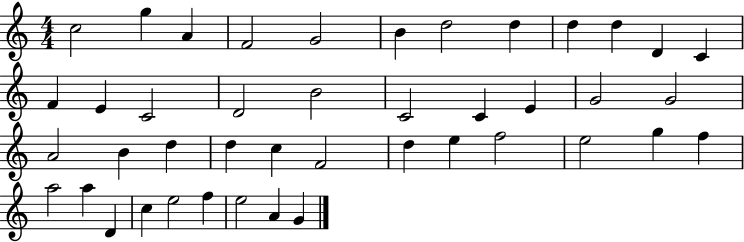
{
  \clef treble
  \numericTimeSignature
  \time 4/4
  \key c \major
  c''2 g''4 a'4 | f'2 g'2 | b'4 d''2 d''4 | d''4 d''4 d'4 c'4 | \break f'4 e'4 c'2 | d'2 b'2 | c'2 c'4 e'4 | g'2 g'2 | \break a'2 b'4 d''4 | d''4 c''4 f'2 | d''4 e''4 f''2 | e''2 g''4 f''4 | \break a''2 a''4 d'4 | c''4 e''2 f''4 | e''2 a'4 g'4 | \bar "|."
}